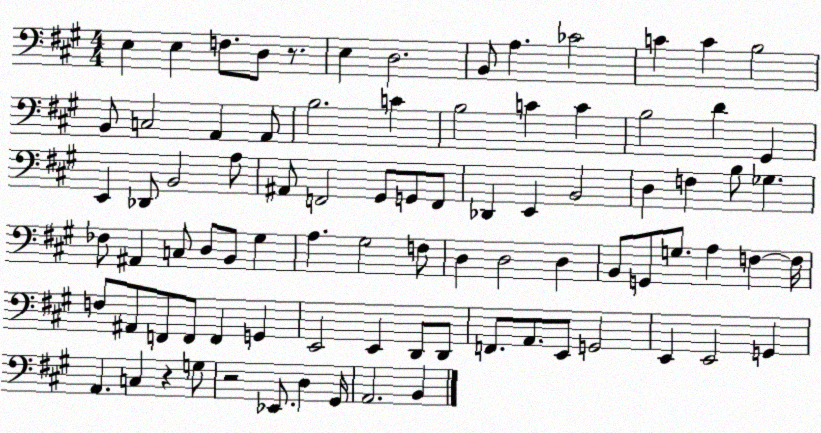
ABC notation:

X:1
T:
M:4/4
L:1/8
K:A clef=bass
E,2 E,2 =F,3/2 D, z3/2 | E,2 D,6 | B,, A,3 _C4 | =C2 =C2 B,4 |
B,, =C,4 A,,2 A,, | B,6 =C2 | B,4 =C2 =C2 | B,4 D2 G,,2 |
E,,2 _D,, B,,4 A, | ^A,, =F,,4 G,, =G,, =F,, | _D,,2 E,,2 B,,4 | D,2 =F,2 B, _G,3 |
_F, ^A,,2 =C, D, B,, G,2 | A,3 G,4 =F, | D,2 D,4 D,2 | B,, =G,, =G,3/2 A,2 =F,2- =F,/2 |
=F, ^A,, =F,, =F,, =F,,2 =G,,2 | E,,4 E,,2 D,, D,, | =F,,3/2 A,,3/2 E,, =G,,4 | E,,2 E,,4 =G,,2 |
A,,3 =C,2 z2 =G, | z4 _E,,3/2 D,2 G,,/2 | A,,6 B,,2 |]